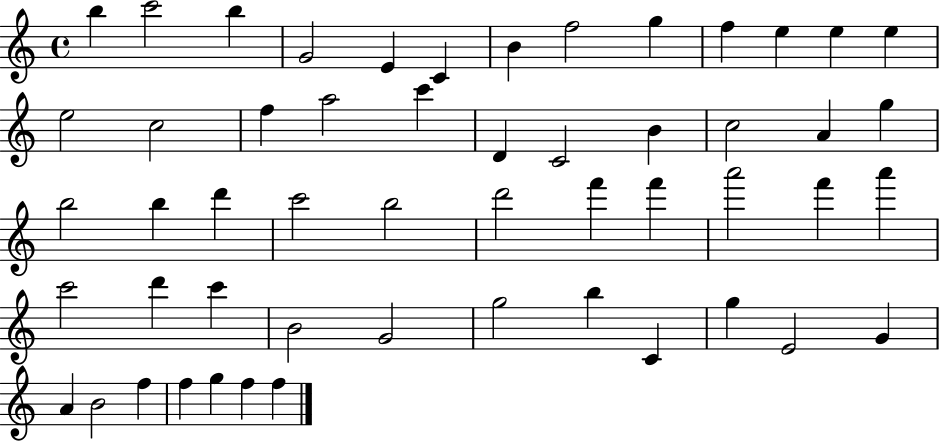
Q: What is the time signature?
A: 4/4